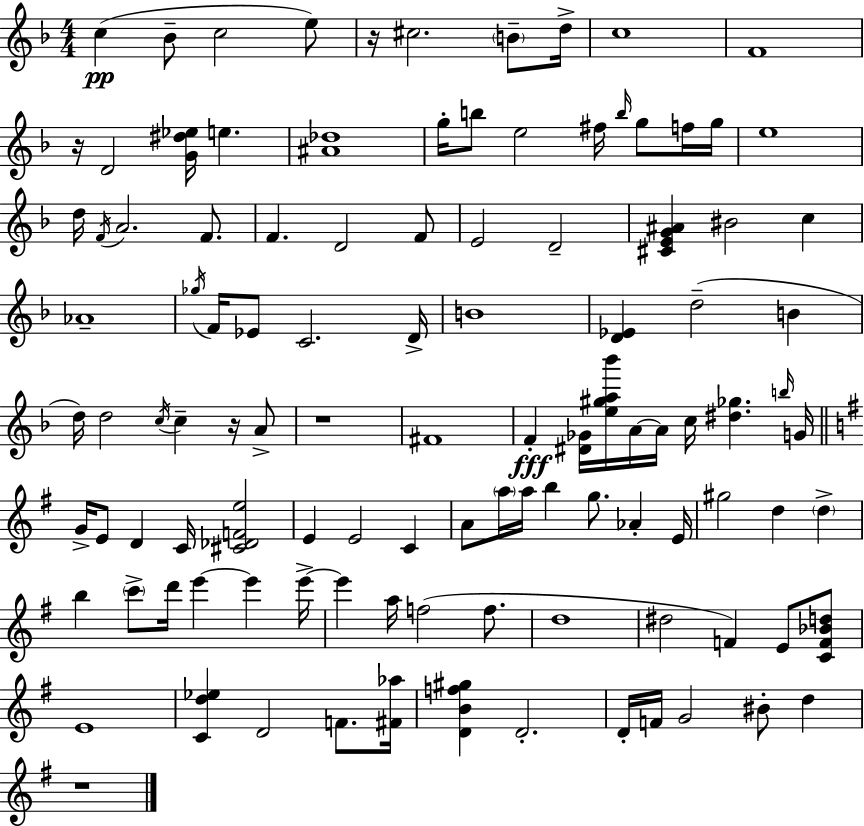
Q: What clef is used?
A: treble